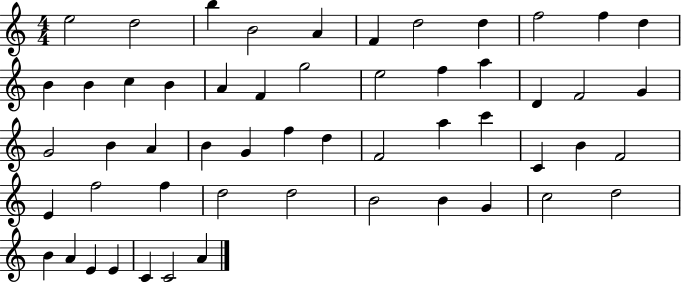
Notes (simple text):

E5/h D5/h B5/q B4/h A4/q F4/q D5/h D5/q F5/h F5/q D5/q B4/q B4/q C5/q B4/q A4/q F4/q G5/h E5/h F5/q A5/q D4/q F4/h G4/q G4/h B4/q A4/q B4/q G4/q F5/q D5/q F4/h A5/q C6/q C4/q B4/q F4/h E4/q F5/h F5/q D5/h D5/h B4/h B4/q G4/q C5/h D5/h B4/q A4/q E4/q E4/q C4/q C4/h A4/q